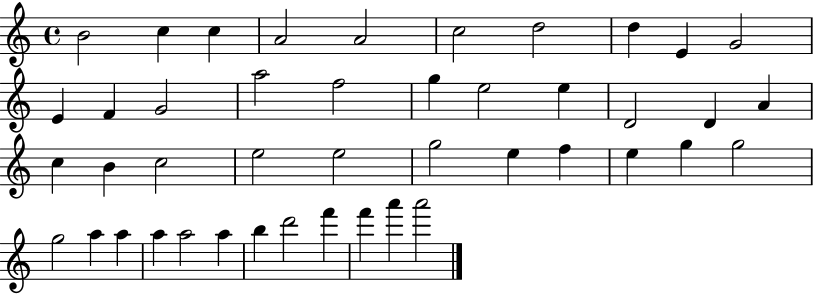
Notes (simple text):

B4/h C5/q C5/q A4/h A4/h C5/h D5/h D5/q E4/q G4/h E4/q F4/q G4/h A5/h F5/h G5/q E5/h E5/q D4/h D4/q A4/q C5/q B4/q C5/h E5/h E5/h G5/h E5/q F5/q E5/q G5/q G5/h G5/h A5/q A5/q A5/q A5/h A5/q B5/q D6/h F6/q F6/q A6/q A6/h